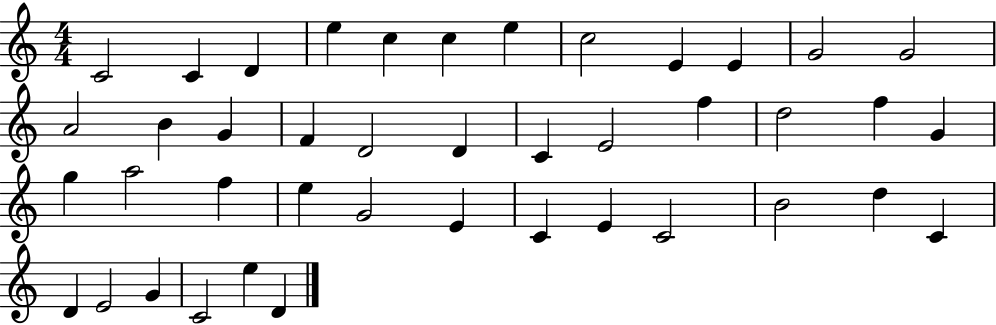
X:1
T:
M:4/4
L:1/8
K:C
C4 C2 D2 | e2 c2 c2 e2 | c4 E2 E2 | G4 G4 |
A4 B2 G2 | F2 D4 D2 | C2 E4 f2 | d4 f2 G2 |
g2 a4 f2 | e2 G4 E2 | C2 E2 C4 | B4 d2 C2 |
D2 E4 G2 | C4 e2 D2 |]